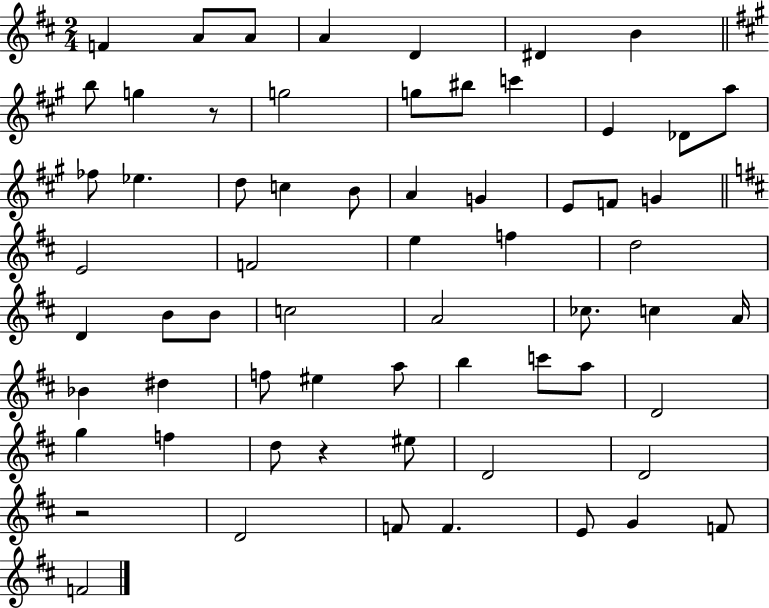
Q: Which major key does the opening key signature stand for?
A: D major